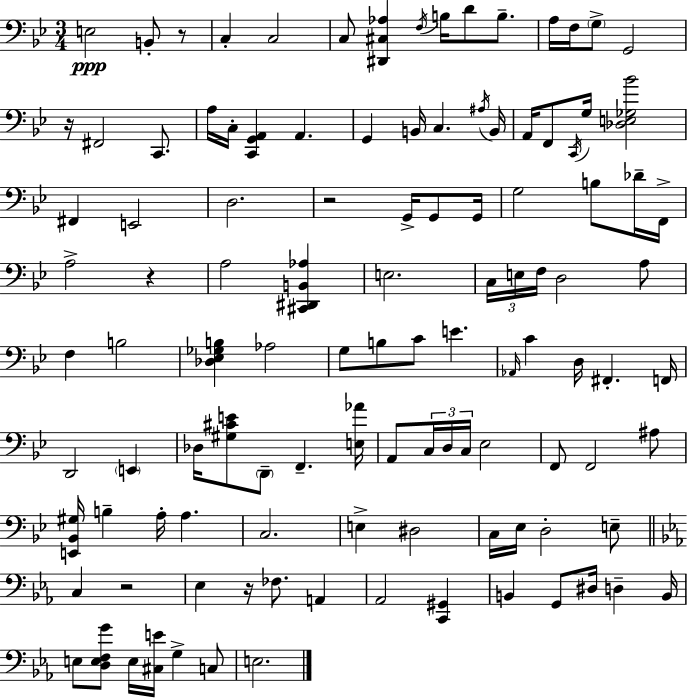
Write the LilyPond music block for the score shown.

{
  \clef bass
  \numericTimeSignature
  \time 3/4
  \key bes \major
  e2\ppp b,8-. r8 | c4-. c2 | c8 <dis, cis aes>4 \acciaccatura { f16 } b16 d'8 b8.-- | a16 f16 \parenthesize g8-> g,2 | \break r16 fis,2 c,8. | a16 c16-. <c, g, a,>4 a,4. | g,4 b,16 c4. \acciaccatura { ais16 } b,16 | a,16 f,8 \acciaccatura { c,16 } g16 <des e ges bes'>2 | \break fis,4 e,2 | d2. | r2 g,16-> g,8 g,16 | g2 b8 des'16-- f,16-> | \break a2-> r4 | a2 <cis, dis, b, aes>4 | e2. | \tuplet 3/2 { c16 e16 f16 } d2 a8 | \break f4 b2 | <des ees ges b>4 aes2 | g8 b8 c'8 e'4. | \grace { aes,16 } c'4 d16 fis,4.-. f,16 | \break d,2 \parenthesize e,4 | des16 <gis cis' e'>8 \parenthesize d,8-- f,4.-- <e aes'>16 | a,8 \tuplet 3/2 { c16 d16 c16 } ees2 | f,8 f,2 ais8 | \break <e, bes, gis>16 b4-- a16-. a4. | c2. | e4-> dis2 | c16 ees16 d2-. e8-- | \break \bar "||" \break \key c \minor c4 r2 | ees4 r16 fes8. a,4 | aes,2 <c, gis,>4 | b,4 g,8 dis16 d4-- b,16 | \break e8 <d e f g'>8 e16 <cis e'>16 g4-> c8 | e2. | \bar "|."
}